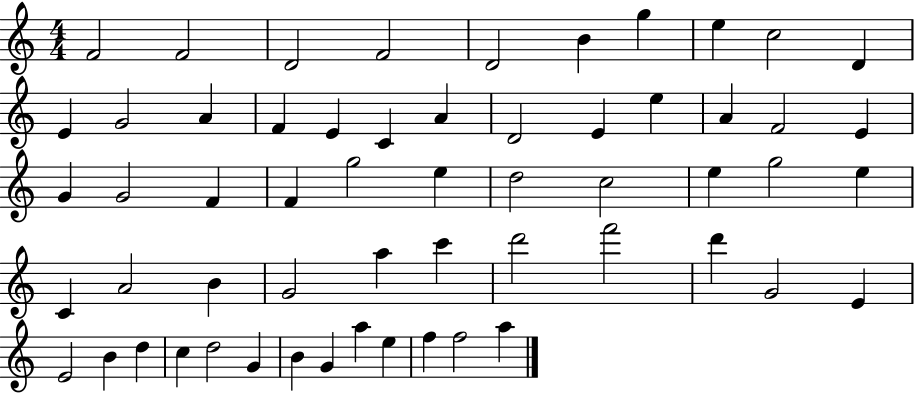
{
  \clef treble
  \numericTimeSignature
  \time 4/4
  \key c \major
  f'2 f'2 | d'2 f'2 | d'2 b'4 g''4 | e''4 c''2 d'4 | \break e'4 g'2 a'4 | f'4 e'4 c'4 a'4 | d'2 e'4 e''4 | a'4 f'2 e'4 | \break g'4 g'2 f'4 | f'4 g''2 e''4 | d''2 c''2 | e''4 g''2 e''4 | \break c'4 a'2 b'4 | g'2 a''4 c'''4 | d'''2 f'''2 | d'''4 g'2 e'4 | \break e'2 b'4 d''4 | c''4 d''2 g'4 | b'4 g'4 a''4 e''4 | f''4 f''2 a''4 | \break \bar "|."
}